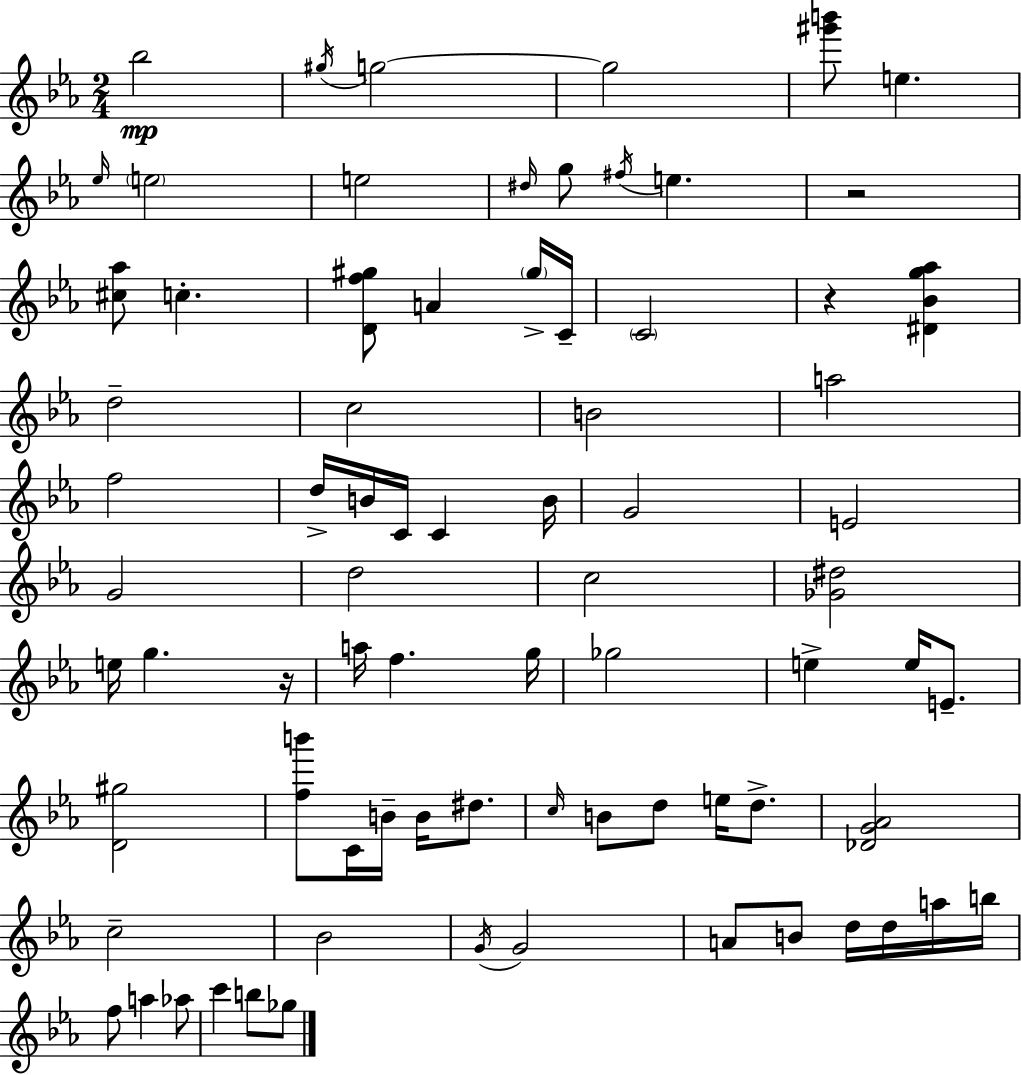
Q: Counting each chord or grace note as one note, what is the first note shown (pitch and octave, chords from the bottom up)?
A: Bb5